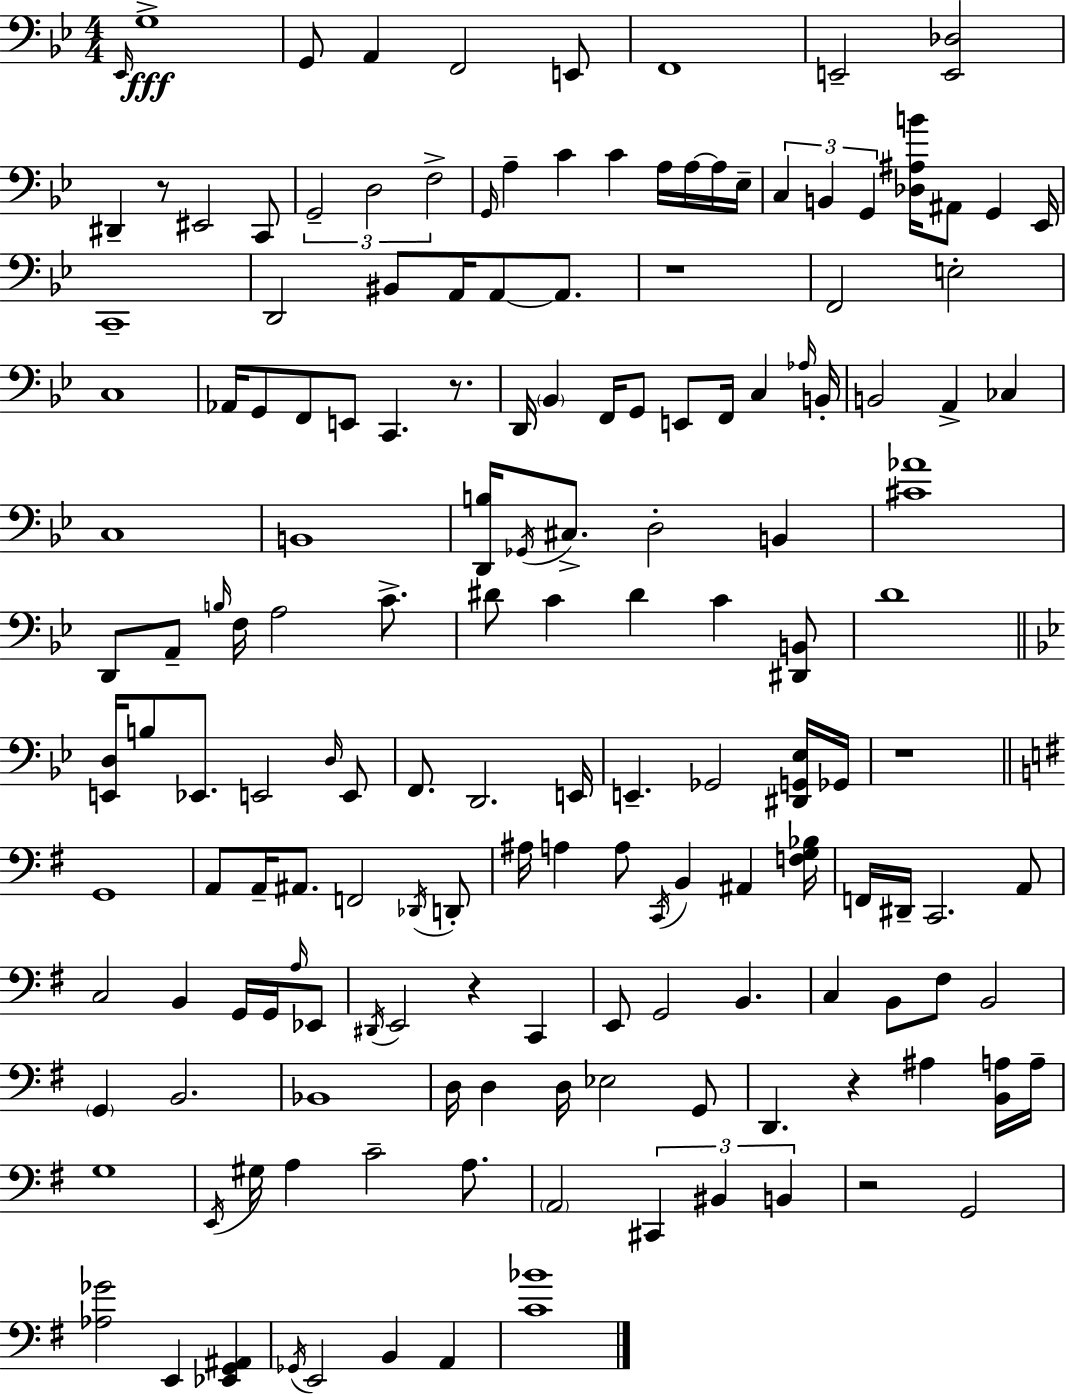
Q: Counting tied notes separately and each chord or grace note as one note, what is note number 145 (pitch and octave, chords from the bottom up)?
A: B2